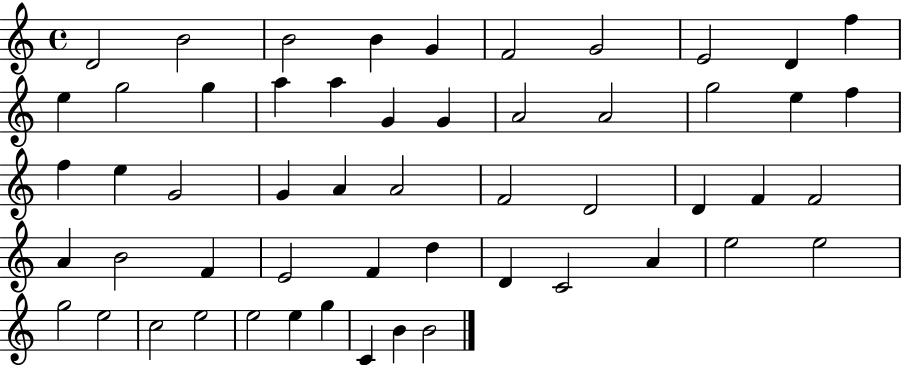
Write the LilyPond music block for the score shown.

{
  \clef treble
  \time 4/4
  \defaultTimeSignature
  \key c \major
  d'2 b'2 | b'2 b'4 g'4 | f'2 g'2 | e'2 d'4 f''4 | \break e''4 g''2 g''4 | a''4 a''4 g'4 g'4 | a'2 a'2 | g''2 e''4 f''4 | \break f''4 e''4 g'2 | g'4 a'4 a'2 | f'2 d'2 | d'4 f'4 f'2 | \break a'4 b'2 f'4 | e'2 f'4 d''4 | d'4 c'2 a'4 | e''2 e''2 | \break g''2 e''2 | c''2 e''2 | e''2 e''4 g''4 | c'4 b'4 b'2 | \break \bar "|."
}